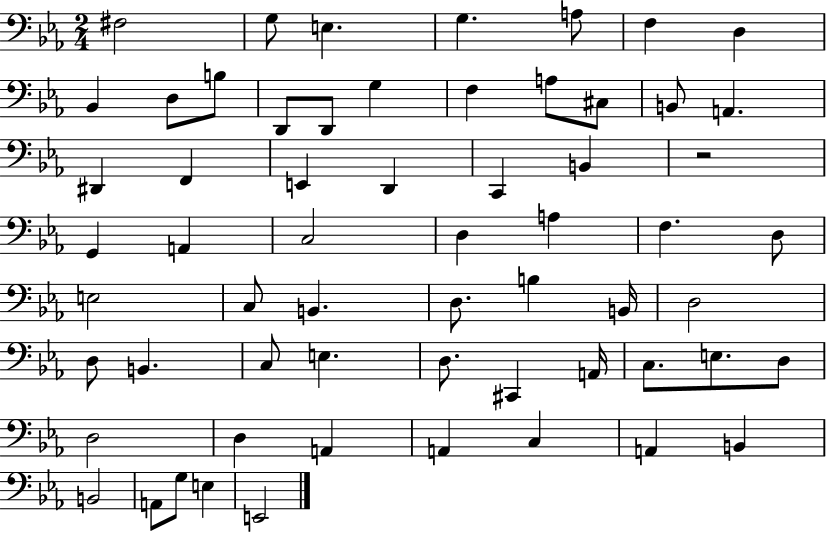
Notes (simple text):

F#3/h G3/e E3/q. G3/q. A3/e F3/q D3/q Bb2/q D3/e B3/e D2/e D2/e G3/q F3/q A3/e C#3/e B2/e A2/q. D#2/q F2/q E2/q D2/q C2/q B2/q R/h G2/q A2/q C3/h D3/q A3/q F3/q. D3/e E3/h C3/e B2/q. D3/e. B3/q B2/s D3/h D3/e B2/q. C3/e E3/q. D3/e. C#2/q A2/s C3/e. E3/e. D3/e D3/h D3/q A2/q A2/q C3/q A2/q B2/q B2/h A2/e G3/e E3/q E2/h